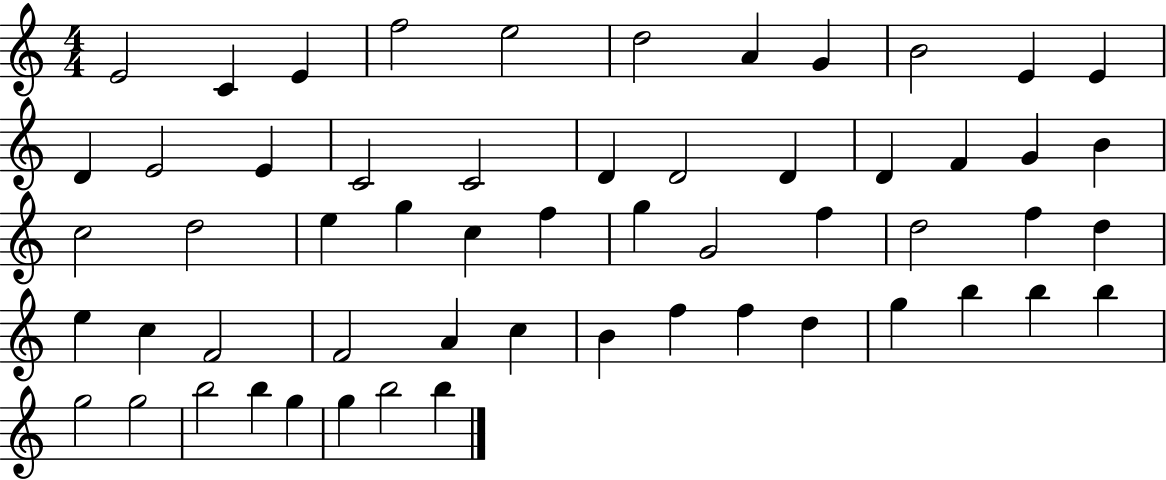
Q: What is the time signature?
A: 4/4